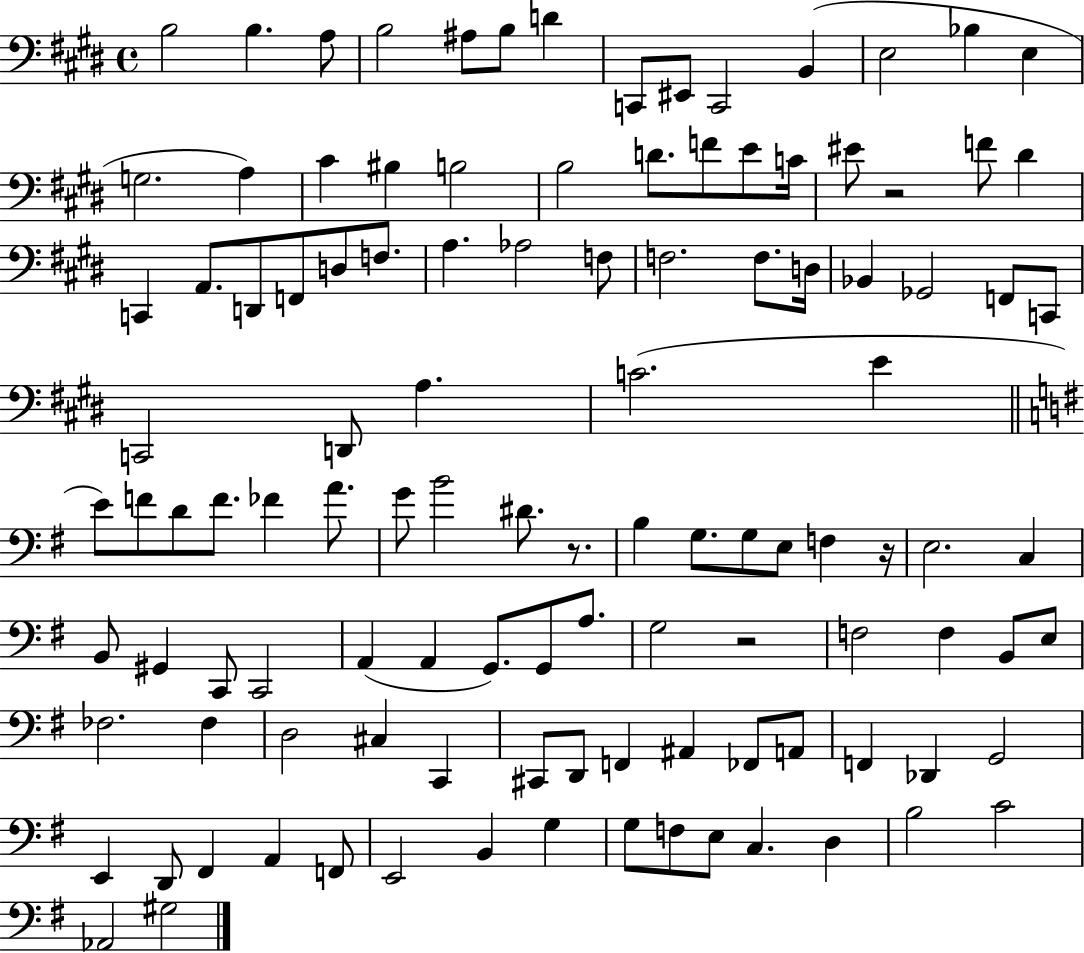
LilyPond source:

{
  \clef bass
  \time 4/4
  \defaultTimeSignature
  \key e \major
  b2 b4. a8 | b2 ais8 b8 d'4 | c,8 eis,8 c,2 b,4( | e2 bes4 e4 | \break g2. a4) | cis'4 bis4 b2 | b2 d'8. f'8 e'8 c'16 | eis'8 r2 f'8 dis'4 | \break c,4 a,8. d,8 f,8 d8 f8. | a4. aes2 f8 | f2. f8. d16 | bes,4 ges,2 f,8 c,8 | \break c,2 d,8 a4. | c'2.( e'4 | \bar "||" \break \key e \minor e'8) f'8 d'8 f'8. fes'4 a'8. | g'8 b'2 dis'8. r8. | b4 g8. g8 e8 f4 r16 | e2. c4 | \break b,8 gis,4 c,8 c,2 | a,4( a,4 g,8.) g,8 a8. | g2 r2 | f2 f4 b,8 e8 | \break fes2. fes4 | d2 cis4 c,4 | cis,8 d,8 f,4 ais,4 fes,8 a,8 | f,4 des,4 g,2 | \break e,4 d,8 fis,4 a,4 f,8 | e,2 b,4 g4 | g8 f8 e8 c4. d4 | b2 c'2 | \break aes,2 gis2 | \bar "|."
}